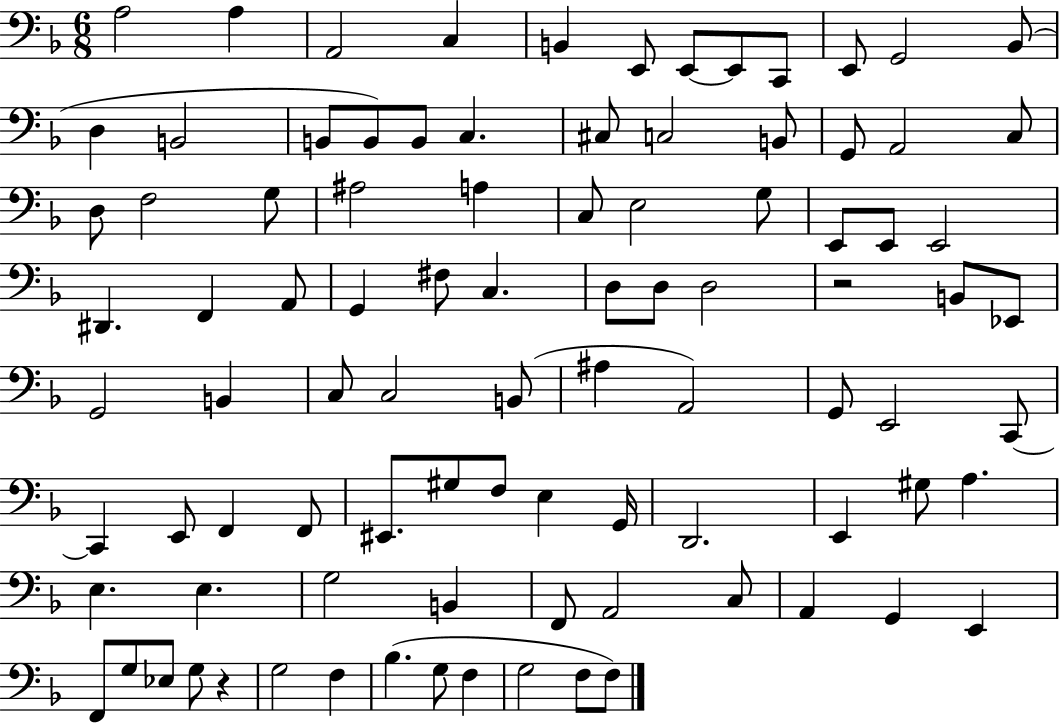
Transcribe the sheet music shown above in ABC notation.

X:1
T:
M:6/8
L:1/8
K:F clef=bass
A,4 A,2 | A,,4 C,2 | =B,,2 E,, E,,- E,, C,, | E,, G,,4 (B,, |
D,2 =B,,4 | =B,, =B,,) =B,, C,3 | ^C, =C,4 =B,, | G,, A,,4 C, |
D, F,4 G, | ^A,4 =A,2 | C, E,4 G, | E,, E,, E,,4 |
^D,,3 F,,2 A,, | G,,2 ^F, C,3 | D, D, D,4 | z4 =B,, _E,, |
G,,4 =B,,2 | C, C,4 (=B,, | ^A,2 =A,,4) | G,, E,,4 C,,- |
C,,2 E,, F,,2 F,, | ^E,,3/2 ^G, F, =E,2 =G,,/2 | D,,6 | E,,2 ^G, A,3 |
E,3 E,3 | G,4 =B,,2 | F,, A,,4 C, | A,,2 G,,2 E,,2 |
F,, G, _E, G, z2 | G,4 F,2 | (B,3 G, F,2 | G,4 F, F,) |]